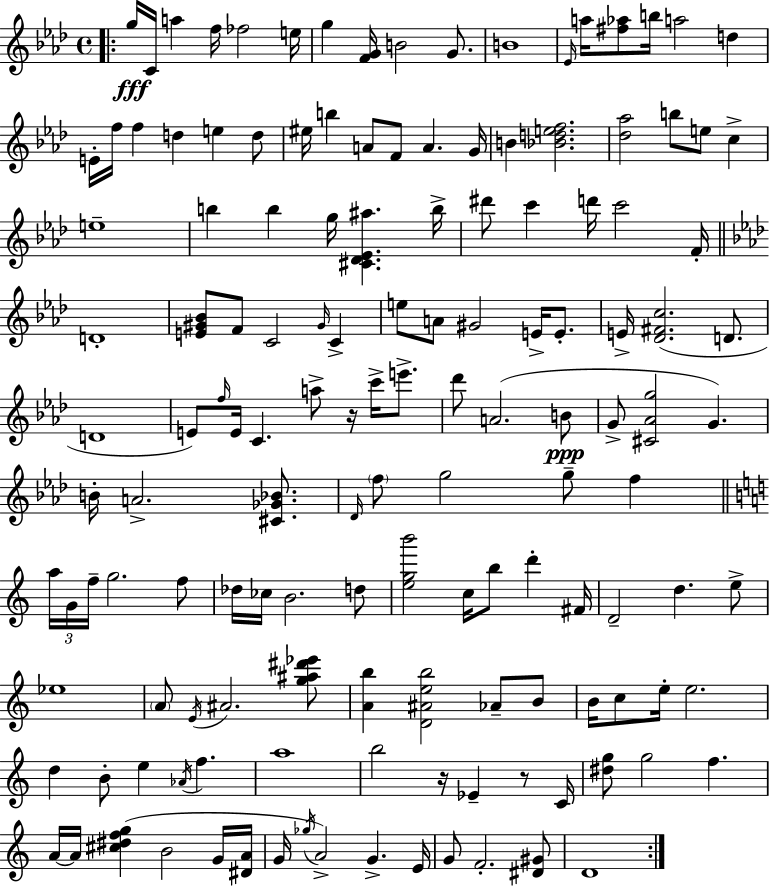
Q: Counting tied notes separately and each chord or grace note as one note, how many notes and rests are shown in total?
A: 142